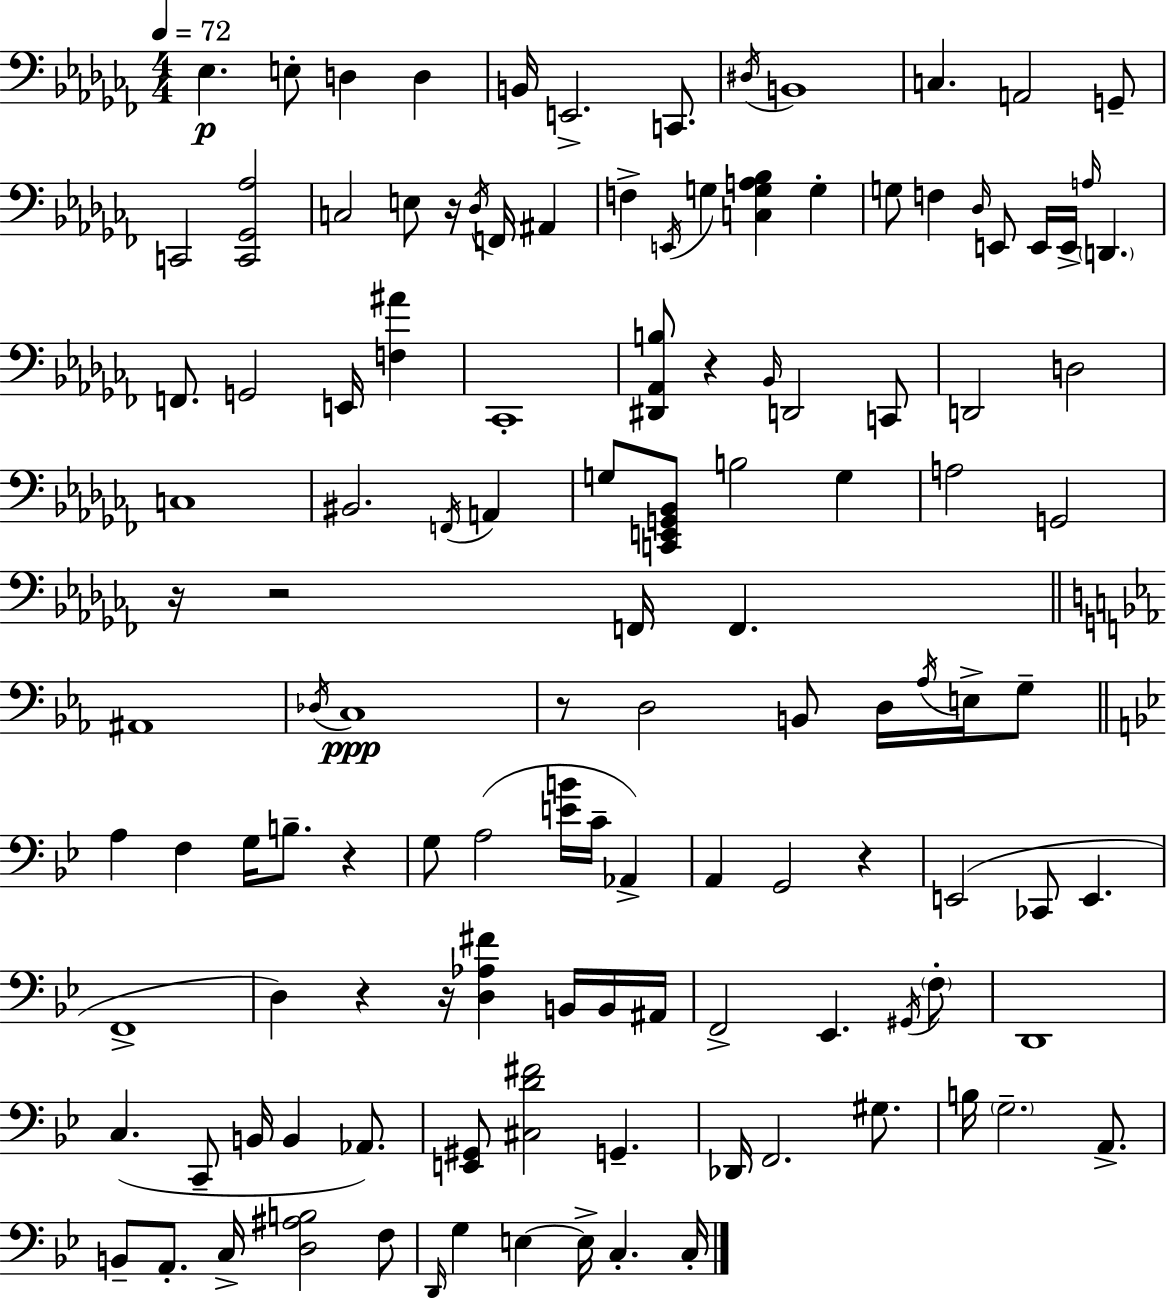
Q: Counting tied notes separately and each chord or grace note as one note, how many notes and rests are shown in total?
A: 123